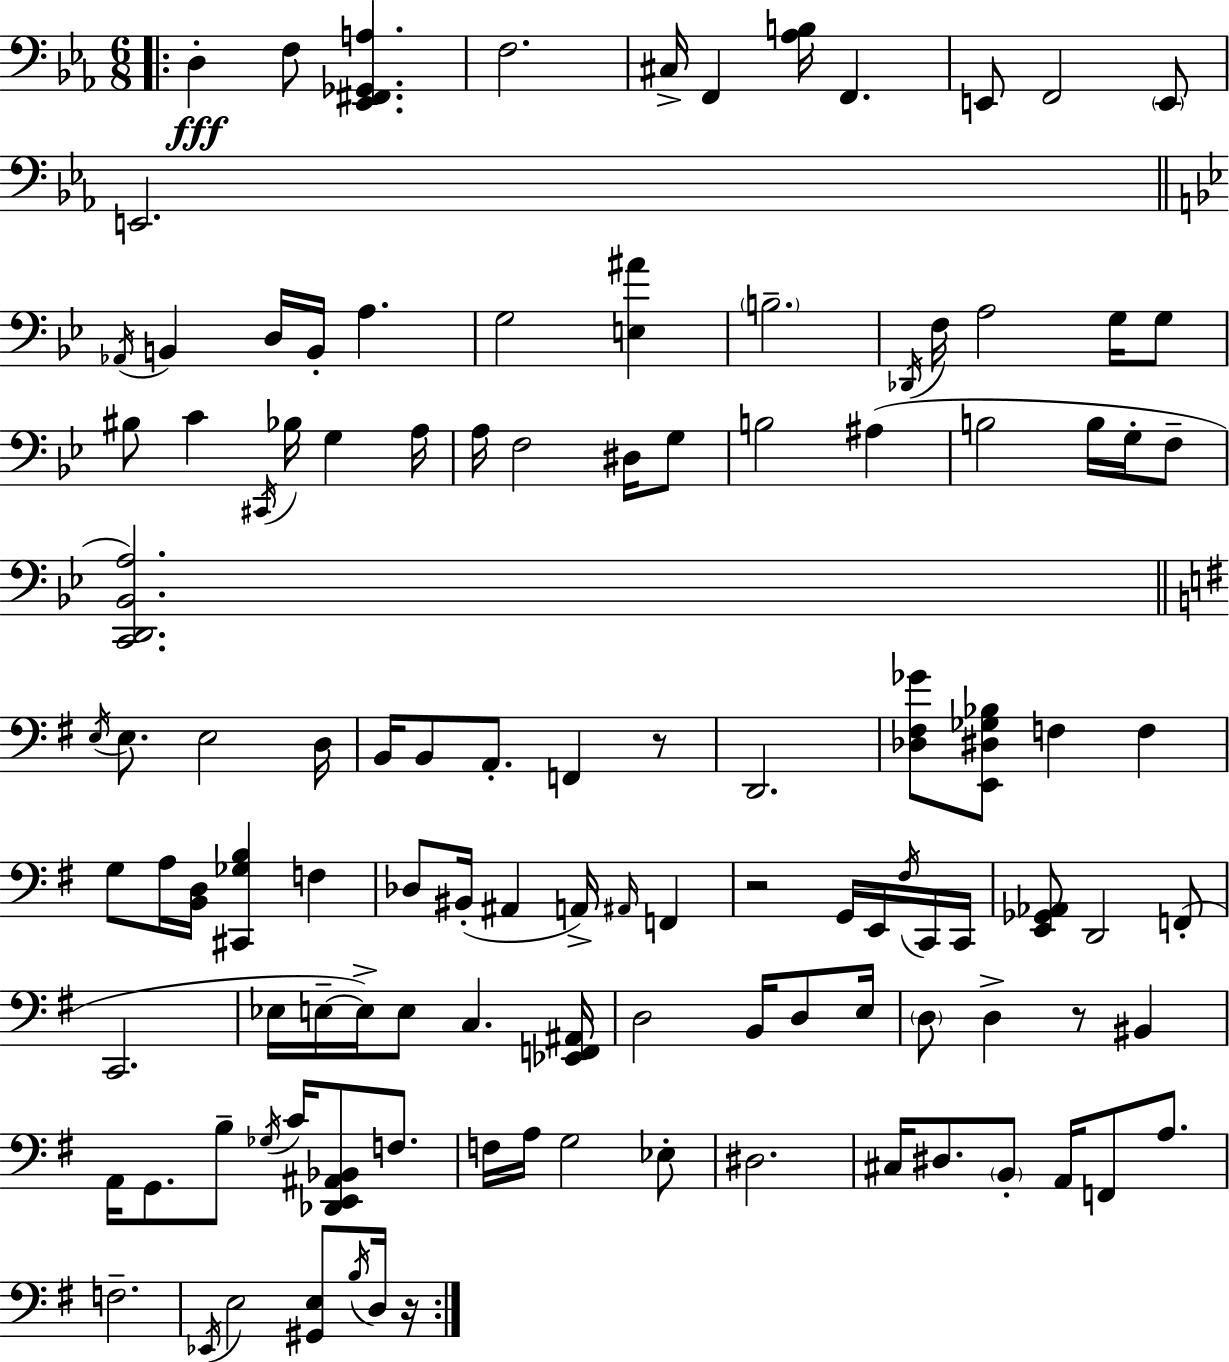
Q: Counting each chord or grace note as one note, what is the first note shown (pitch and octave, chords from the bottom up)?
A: D3